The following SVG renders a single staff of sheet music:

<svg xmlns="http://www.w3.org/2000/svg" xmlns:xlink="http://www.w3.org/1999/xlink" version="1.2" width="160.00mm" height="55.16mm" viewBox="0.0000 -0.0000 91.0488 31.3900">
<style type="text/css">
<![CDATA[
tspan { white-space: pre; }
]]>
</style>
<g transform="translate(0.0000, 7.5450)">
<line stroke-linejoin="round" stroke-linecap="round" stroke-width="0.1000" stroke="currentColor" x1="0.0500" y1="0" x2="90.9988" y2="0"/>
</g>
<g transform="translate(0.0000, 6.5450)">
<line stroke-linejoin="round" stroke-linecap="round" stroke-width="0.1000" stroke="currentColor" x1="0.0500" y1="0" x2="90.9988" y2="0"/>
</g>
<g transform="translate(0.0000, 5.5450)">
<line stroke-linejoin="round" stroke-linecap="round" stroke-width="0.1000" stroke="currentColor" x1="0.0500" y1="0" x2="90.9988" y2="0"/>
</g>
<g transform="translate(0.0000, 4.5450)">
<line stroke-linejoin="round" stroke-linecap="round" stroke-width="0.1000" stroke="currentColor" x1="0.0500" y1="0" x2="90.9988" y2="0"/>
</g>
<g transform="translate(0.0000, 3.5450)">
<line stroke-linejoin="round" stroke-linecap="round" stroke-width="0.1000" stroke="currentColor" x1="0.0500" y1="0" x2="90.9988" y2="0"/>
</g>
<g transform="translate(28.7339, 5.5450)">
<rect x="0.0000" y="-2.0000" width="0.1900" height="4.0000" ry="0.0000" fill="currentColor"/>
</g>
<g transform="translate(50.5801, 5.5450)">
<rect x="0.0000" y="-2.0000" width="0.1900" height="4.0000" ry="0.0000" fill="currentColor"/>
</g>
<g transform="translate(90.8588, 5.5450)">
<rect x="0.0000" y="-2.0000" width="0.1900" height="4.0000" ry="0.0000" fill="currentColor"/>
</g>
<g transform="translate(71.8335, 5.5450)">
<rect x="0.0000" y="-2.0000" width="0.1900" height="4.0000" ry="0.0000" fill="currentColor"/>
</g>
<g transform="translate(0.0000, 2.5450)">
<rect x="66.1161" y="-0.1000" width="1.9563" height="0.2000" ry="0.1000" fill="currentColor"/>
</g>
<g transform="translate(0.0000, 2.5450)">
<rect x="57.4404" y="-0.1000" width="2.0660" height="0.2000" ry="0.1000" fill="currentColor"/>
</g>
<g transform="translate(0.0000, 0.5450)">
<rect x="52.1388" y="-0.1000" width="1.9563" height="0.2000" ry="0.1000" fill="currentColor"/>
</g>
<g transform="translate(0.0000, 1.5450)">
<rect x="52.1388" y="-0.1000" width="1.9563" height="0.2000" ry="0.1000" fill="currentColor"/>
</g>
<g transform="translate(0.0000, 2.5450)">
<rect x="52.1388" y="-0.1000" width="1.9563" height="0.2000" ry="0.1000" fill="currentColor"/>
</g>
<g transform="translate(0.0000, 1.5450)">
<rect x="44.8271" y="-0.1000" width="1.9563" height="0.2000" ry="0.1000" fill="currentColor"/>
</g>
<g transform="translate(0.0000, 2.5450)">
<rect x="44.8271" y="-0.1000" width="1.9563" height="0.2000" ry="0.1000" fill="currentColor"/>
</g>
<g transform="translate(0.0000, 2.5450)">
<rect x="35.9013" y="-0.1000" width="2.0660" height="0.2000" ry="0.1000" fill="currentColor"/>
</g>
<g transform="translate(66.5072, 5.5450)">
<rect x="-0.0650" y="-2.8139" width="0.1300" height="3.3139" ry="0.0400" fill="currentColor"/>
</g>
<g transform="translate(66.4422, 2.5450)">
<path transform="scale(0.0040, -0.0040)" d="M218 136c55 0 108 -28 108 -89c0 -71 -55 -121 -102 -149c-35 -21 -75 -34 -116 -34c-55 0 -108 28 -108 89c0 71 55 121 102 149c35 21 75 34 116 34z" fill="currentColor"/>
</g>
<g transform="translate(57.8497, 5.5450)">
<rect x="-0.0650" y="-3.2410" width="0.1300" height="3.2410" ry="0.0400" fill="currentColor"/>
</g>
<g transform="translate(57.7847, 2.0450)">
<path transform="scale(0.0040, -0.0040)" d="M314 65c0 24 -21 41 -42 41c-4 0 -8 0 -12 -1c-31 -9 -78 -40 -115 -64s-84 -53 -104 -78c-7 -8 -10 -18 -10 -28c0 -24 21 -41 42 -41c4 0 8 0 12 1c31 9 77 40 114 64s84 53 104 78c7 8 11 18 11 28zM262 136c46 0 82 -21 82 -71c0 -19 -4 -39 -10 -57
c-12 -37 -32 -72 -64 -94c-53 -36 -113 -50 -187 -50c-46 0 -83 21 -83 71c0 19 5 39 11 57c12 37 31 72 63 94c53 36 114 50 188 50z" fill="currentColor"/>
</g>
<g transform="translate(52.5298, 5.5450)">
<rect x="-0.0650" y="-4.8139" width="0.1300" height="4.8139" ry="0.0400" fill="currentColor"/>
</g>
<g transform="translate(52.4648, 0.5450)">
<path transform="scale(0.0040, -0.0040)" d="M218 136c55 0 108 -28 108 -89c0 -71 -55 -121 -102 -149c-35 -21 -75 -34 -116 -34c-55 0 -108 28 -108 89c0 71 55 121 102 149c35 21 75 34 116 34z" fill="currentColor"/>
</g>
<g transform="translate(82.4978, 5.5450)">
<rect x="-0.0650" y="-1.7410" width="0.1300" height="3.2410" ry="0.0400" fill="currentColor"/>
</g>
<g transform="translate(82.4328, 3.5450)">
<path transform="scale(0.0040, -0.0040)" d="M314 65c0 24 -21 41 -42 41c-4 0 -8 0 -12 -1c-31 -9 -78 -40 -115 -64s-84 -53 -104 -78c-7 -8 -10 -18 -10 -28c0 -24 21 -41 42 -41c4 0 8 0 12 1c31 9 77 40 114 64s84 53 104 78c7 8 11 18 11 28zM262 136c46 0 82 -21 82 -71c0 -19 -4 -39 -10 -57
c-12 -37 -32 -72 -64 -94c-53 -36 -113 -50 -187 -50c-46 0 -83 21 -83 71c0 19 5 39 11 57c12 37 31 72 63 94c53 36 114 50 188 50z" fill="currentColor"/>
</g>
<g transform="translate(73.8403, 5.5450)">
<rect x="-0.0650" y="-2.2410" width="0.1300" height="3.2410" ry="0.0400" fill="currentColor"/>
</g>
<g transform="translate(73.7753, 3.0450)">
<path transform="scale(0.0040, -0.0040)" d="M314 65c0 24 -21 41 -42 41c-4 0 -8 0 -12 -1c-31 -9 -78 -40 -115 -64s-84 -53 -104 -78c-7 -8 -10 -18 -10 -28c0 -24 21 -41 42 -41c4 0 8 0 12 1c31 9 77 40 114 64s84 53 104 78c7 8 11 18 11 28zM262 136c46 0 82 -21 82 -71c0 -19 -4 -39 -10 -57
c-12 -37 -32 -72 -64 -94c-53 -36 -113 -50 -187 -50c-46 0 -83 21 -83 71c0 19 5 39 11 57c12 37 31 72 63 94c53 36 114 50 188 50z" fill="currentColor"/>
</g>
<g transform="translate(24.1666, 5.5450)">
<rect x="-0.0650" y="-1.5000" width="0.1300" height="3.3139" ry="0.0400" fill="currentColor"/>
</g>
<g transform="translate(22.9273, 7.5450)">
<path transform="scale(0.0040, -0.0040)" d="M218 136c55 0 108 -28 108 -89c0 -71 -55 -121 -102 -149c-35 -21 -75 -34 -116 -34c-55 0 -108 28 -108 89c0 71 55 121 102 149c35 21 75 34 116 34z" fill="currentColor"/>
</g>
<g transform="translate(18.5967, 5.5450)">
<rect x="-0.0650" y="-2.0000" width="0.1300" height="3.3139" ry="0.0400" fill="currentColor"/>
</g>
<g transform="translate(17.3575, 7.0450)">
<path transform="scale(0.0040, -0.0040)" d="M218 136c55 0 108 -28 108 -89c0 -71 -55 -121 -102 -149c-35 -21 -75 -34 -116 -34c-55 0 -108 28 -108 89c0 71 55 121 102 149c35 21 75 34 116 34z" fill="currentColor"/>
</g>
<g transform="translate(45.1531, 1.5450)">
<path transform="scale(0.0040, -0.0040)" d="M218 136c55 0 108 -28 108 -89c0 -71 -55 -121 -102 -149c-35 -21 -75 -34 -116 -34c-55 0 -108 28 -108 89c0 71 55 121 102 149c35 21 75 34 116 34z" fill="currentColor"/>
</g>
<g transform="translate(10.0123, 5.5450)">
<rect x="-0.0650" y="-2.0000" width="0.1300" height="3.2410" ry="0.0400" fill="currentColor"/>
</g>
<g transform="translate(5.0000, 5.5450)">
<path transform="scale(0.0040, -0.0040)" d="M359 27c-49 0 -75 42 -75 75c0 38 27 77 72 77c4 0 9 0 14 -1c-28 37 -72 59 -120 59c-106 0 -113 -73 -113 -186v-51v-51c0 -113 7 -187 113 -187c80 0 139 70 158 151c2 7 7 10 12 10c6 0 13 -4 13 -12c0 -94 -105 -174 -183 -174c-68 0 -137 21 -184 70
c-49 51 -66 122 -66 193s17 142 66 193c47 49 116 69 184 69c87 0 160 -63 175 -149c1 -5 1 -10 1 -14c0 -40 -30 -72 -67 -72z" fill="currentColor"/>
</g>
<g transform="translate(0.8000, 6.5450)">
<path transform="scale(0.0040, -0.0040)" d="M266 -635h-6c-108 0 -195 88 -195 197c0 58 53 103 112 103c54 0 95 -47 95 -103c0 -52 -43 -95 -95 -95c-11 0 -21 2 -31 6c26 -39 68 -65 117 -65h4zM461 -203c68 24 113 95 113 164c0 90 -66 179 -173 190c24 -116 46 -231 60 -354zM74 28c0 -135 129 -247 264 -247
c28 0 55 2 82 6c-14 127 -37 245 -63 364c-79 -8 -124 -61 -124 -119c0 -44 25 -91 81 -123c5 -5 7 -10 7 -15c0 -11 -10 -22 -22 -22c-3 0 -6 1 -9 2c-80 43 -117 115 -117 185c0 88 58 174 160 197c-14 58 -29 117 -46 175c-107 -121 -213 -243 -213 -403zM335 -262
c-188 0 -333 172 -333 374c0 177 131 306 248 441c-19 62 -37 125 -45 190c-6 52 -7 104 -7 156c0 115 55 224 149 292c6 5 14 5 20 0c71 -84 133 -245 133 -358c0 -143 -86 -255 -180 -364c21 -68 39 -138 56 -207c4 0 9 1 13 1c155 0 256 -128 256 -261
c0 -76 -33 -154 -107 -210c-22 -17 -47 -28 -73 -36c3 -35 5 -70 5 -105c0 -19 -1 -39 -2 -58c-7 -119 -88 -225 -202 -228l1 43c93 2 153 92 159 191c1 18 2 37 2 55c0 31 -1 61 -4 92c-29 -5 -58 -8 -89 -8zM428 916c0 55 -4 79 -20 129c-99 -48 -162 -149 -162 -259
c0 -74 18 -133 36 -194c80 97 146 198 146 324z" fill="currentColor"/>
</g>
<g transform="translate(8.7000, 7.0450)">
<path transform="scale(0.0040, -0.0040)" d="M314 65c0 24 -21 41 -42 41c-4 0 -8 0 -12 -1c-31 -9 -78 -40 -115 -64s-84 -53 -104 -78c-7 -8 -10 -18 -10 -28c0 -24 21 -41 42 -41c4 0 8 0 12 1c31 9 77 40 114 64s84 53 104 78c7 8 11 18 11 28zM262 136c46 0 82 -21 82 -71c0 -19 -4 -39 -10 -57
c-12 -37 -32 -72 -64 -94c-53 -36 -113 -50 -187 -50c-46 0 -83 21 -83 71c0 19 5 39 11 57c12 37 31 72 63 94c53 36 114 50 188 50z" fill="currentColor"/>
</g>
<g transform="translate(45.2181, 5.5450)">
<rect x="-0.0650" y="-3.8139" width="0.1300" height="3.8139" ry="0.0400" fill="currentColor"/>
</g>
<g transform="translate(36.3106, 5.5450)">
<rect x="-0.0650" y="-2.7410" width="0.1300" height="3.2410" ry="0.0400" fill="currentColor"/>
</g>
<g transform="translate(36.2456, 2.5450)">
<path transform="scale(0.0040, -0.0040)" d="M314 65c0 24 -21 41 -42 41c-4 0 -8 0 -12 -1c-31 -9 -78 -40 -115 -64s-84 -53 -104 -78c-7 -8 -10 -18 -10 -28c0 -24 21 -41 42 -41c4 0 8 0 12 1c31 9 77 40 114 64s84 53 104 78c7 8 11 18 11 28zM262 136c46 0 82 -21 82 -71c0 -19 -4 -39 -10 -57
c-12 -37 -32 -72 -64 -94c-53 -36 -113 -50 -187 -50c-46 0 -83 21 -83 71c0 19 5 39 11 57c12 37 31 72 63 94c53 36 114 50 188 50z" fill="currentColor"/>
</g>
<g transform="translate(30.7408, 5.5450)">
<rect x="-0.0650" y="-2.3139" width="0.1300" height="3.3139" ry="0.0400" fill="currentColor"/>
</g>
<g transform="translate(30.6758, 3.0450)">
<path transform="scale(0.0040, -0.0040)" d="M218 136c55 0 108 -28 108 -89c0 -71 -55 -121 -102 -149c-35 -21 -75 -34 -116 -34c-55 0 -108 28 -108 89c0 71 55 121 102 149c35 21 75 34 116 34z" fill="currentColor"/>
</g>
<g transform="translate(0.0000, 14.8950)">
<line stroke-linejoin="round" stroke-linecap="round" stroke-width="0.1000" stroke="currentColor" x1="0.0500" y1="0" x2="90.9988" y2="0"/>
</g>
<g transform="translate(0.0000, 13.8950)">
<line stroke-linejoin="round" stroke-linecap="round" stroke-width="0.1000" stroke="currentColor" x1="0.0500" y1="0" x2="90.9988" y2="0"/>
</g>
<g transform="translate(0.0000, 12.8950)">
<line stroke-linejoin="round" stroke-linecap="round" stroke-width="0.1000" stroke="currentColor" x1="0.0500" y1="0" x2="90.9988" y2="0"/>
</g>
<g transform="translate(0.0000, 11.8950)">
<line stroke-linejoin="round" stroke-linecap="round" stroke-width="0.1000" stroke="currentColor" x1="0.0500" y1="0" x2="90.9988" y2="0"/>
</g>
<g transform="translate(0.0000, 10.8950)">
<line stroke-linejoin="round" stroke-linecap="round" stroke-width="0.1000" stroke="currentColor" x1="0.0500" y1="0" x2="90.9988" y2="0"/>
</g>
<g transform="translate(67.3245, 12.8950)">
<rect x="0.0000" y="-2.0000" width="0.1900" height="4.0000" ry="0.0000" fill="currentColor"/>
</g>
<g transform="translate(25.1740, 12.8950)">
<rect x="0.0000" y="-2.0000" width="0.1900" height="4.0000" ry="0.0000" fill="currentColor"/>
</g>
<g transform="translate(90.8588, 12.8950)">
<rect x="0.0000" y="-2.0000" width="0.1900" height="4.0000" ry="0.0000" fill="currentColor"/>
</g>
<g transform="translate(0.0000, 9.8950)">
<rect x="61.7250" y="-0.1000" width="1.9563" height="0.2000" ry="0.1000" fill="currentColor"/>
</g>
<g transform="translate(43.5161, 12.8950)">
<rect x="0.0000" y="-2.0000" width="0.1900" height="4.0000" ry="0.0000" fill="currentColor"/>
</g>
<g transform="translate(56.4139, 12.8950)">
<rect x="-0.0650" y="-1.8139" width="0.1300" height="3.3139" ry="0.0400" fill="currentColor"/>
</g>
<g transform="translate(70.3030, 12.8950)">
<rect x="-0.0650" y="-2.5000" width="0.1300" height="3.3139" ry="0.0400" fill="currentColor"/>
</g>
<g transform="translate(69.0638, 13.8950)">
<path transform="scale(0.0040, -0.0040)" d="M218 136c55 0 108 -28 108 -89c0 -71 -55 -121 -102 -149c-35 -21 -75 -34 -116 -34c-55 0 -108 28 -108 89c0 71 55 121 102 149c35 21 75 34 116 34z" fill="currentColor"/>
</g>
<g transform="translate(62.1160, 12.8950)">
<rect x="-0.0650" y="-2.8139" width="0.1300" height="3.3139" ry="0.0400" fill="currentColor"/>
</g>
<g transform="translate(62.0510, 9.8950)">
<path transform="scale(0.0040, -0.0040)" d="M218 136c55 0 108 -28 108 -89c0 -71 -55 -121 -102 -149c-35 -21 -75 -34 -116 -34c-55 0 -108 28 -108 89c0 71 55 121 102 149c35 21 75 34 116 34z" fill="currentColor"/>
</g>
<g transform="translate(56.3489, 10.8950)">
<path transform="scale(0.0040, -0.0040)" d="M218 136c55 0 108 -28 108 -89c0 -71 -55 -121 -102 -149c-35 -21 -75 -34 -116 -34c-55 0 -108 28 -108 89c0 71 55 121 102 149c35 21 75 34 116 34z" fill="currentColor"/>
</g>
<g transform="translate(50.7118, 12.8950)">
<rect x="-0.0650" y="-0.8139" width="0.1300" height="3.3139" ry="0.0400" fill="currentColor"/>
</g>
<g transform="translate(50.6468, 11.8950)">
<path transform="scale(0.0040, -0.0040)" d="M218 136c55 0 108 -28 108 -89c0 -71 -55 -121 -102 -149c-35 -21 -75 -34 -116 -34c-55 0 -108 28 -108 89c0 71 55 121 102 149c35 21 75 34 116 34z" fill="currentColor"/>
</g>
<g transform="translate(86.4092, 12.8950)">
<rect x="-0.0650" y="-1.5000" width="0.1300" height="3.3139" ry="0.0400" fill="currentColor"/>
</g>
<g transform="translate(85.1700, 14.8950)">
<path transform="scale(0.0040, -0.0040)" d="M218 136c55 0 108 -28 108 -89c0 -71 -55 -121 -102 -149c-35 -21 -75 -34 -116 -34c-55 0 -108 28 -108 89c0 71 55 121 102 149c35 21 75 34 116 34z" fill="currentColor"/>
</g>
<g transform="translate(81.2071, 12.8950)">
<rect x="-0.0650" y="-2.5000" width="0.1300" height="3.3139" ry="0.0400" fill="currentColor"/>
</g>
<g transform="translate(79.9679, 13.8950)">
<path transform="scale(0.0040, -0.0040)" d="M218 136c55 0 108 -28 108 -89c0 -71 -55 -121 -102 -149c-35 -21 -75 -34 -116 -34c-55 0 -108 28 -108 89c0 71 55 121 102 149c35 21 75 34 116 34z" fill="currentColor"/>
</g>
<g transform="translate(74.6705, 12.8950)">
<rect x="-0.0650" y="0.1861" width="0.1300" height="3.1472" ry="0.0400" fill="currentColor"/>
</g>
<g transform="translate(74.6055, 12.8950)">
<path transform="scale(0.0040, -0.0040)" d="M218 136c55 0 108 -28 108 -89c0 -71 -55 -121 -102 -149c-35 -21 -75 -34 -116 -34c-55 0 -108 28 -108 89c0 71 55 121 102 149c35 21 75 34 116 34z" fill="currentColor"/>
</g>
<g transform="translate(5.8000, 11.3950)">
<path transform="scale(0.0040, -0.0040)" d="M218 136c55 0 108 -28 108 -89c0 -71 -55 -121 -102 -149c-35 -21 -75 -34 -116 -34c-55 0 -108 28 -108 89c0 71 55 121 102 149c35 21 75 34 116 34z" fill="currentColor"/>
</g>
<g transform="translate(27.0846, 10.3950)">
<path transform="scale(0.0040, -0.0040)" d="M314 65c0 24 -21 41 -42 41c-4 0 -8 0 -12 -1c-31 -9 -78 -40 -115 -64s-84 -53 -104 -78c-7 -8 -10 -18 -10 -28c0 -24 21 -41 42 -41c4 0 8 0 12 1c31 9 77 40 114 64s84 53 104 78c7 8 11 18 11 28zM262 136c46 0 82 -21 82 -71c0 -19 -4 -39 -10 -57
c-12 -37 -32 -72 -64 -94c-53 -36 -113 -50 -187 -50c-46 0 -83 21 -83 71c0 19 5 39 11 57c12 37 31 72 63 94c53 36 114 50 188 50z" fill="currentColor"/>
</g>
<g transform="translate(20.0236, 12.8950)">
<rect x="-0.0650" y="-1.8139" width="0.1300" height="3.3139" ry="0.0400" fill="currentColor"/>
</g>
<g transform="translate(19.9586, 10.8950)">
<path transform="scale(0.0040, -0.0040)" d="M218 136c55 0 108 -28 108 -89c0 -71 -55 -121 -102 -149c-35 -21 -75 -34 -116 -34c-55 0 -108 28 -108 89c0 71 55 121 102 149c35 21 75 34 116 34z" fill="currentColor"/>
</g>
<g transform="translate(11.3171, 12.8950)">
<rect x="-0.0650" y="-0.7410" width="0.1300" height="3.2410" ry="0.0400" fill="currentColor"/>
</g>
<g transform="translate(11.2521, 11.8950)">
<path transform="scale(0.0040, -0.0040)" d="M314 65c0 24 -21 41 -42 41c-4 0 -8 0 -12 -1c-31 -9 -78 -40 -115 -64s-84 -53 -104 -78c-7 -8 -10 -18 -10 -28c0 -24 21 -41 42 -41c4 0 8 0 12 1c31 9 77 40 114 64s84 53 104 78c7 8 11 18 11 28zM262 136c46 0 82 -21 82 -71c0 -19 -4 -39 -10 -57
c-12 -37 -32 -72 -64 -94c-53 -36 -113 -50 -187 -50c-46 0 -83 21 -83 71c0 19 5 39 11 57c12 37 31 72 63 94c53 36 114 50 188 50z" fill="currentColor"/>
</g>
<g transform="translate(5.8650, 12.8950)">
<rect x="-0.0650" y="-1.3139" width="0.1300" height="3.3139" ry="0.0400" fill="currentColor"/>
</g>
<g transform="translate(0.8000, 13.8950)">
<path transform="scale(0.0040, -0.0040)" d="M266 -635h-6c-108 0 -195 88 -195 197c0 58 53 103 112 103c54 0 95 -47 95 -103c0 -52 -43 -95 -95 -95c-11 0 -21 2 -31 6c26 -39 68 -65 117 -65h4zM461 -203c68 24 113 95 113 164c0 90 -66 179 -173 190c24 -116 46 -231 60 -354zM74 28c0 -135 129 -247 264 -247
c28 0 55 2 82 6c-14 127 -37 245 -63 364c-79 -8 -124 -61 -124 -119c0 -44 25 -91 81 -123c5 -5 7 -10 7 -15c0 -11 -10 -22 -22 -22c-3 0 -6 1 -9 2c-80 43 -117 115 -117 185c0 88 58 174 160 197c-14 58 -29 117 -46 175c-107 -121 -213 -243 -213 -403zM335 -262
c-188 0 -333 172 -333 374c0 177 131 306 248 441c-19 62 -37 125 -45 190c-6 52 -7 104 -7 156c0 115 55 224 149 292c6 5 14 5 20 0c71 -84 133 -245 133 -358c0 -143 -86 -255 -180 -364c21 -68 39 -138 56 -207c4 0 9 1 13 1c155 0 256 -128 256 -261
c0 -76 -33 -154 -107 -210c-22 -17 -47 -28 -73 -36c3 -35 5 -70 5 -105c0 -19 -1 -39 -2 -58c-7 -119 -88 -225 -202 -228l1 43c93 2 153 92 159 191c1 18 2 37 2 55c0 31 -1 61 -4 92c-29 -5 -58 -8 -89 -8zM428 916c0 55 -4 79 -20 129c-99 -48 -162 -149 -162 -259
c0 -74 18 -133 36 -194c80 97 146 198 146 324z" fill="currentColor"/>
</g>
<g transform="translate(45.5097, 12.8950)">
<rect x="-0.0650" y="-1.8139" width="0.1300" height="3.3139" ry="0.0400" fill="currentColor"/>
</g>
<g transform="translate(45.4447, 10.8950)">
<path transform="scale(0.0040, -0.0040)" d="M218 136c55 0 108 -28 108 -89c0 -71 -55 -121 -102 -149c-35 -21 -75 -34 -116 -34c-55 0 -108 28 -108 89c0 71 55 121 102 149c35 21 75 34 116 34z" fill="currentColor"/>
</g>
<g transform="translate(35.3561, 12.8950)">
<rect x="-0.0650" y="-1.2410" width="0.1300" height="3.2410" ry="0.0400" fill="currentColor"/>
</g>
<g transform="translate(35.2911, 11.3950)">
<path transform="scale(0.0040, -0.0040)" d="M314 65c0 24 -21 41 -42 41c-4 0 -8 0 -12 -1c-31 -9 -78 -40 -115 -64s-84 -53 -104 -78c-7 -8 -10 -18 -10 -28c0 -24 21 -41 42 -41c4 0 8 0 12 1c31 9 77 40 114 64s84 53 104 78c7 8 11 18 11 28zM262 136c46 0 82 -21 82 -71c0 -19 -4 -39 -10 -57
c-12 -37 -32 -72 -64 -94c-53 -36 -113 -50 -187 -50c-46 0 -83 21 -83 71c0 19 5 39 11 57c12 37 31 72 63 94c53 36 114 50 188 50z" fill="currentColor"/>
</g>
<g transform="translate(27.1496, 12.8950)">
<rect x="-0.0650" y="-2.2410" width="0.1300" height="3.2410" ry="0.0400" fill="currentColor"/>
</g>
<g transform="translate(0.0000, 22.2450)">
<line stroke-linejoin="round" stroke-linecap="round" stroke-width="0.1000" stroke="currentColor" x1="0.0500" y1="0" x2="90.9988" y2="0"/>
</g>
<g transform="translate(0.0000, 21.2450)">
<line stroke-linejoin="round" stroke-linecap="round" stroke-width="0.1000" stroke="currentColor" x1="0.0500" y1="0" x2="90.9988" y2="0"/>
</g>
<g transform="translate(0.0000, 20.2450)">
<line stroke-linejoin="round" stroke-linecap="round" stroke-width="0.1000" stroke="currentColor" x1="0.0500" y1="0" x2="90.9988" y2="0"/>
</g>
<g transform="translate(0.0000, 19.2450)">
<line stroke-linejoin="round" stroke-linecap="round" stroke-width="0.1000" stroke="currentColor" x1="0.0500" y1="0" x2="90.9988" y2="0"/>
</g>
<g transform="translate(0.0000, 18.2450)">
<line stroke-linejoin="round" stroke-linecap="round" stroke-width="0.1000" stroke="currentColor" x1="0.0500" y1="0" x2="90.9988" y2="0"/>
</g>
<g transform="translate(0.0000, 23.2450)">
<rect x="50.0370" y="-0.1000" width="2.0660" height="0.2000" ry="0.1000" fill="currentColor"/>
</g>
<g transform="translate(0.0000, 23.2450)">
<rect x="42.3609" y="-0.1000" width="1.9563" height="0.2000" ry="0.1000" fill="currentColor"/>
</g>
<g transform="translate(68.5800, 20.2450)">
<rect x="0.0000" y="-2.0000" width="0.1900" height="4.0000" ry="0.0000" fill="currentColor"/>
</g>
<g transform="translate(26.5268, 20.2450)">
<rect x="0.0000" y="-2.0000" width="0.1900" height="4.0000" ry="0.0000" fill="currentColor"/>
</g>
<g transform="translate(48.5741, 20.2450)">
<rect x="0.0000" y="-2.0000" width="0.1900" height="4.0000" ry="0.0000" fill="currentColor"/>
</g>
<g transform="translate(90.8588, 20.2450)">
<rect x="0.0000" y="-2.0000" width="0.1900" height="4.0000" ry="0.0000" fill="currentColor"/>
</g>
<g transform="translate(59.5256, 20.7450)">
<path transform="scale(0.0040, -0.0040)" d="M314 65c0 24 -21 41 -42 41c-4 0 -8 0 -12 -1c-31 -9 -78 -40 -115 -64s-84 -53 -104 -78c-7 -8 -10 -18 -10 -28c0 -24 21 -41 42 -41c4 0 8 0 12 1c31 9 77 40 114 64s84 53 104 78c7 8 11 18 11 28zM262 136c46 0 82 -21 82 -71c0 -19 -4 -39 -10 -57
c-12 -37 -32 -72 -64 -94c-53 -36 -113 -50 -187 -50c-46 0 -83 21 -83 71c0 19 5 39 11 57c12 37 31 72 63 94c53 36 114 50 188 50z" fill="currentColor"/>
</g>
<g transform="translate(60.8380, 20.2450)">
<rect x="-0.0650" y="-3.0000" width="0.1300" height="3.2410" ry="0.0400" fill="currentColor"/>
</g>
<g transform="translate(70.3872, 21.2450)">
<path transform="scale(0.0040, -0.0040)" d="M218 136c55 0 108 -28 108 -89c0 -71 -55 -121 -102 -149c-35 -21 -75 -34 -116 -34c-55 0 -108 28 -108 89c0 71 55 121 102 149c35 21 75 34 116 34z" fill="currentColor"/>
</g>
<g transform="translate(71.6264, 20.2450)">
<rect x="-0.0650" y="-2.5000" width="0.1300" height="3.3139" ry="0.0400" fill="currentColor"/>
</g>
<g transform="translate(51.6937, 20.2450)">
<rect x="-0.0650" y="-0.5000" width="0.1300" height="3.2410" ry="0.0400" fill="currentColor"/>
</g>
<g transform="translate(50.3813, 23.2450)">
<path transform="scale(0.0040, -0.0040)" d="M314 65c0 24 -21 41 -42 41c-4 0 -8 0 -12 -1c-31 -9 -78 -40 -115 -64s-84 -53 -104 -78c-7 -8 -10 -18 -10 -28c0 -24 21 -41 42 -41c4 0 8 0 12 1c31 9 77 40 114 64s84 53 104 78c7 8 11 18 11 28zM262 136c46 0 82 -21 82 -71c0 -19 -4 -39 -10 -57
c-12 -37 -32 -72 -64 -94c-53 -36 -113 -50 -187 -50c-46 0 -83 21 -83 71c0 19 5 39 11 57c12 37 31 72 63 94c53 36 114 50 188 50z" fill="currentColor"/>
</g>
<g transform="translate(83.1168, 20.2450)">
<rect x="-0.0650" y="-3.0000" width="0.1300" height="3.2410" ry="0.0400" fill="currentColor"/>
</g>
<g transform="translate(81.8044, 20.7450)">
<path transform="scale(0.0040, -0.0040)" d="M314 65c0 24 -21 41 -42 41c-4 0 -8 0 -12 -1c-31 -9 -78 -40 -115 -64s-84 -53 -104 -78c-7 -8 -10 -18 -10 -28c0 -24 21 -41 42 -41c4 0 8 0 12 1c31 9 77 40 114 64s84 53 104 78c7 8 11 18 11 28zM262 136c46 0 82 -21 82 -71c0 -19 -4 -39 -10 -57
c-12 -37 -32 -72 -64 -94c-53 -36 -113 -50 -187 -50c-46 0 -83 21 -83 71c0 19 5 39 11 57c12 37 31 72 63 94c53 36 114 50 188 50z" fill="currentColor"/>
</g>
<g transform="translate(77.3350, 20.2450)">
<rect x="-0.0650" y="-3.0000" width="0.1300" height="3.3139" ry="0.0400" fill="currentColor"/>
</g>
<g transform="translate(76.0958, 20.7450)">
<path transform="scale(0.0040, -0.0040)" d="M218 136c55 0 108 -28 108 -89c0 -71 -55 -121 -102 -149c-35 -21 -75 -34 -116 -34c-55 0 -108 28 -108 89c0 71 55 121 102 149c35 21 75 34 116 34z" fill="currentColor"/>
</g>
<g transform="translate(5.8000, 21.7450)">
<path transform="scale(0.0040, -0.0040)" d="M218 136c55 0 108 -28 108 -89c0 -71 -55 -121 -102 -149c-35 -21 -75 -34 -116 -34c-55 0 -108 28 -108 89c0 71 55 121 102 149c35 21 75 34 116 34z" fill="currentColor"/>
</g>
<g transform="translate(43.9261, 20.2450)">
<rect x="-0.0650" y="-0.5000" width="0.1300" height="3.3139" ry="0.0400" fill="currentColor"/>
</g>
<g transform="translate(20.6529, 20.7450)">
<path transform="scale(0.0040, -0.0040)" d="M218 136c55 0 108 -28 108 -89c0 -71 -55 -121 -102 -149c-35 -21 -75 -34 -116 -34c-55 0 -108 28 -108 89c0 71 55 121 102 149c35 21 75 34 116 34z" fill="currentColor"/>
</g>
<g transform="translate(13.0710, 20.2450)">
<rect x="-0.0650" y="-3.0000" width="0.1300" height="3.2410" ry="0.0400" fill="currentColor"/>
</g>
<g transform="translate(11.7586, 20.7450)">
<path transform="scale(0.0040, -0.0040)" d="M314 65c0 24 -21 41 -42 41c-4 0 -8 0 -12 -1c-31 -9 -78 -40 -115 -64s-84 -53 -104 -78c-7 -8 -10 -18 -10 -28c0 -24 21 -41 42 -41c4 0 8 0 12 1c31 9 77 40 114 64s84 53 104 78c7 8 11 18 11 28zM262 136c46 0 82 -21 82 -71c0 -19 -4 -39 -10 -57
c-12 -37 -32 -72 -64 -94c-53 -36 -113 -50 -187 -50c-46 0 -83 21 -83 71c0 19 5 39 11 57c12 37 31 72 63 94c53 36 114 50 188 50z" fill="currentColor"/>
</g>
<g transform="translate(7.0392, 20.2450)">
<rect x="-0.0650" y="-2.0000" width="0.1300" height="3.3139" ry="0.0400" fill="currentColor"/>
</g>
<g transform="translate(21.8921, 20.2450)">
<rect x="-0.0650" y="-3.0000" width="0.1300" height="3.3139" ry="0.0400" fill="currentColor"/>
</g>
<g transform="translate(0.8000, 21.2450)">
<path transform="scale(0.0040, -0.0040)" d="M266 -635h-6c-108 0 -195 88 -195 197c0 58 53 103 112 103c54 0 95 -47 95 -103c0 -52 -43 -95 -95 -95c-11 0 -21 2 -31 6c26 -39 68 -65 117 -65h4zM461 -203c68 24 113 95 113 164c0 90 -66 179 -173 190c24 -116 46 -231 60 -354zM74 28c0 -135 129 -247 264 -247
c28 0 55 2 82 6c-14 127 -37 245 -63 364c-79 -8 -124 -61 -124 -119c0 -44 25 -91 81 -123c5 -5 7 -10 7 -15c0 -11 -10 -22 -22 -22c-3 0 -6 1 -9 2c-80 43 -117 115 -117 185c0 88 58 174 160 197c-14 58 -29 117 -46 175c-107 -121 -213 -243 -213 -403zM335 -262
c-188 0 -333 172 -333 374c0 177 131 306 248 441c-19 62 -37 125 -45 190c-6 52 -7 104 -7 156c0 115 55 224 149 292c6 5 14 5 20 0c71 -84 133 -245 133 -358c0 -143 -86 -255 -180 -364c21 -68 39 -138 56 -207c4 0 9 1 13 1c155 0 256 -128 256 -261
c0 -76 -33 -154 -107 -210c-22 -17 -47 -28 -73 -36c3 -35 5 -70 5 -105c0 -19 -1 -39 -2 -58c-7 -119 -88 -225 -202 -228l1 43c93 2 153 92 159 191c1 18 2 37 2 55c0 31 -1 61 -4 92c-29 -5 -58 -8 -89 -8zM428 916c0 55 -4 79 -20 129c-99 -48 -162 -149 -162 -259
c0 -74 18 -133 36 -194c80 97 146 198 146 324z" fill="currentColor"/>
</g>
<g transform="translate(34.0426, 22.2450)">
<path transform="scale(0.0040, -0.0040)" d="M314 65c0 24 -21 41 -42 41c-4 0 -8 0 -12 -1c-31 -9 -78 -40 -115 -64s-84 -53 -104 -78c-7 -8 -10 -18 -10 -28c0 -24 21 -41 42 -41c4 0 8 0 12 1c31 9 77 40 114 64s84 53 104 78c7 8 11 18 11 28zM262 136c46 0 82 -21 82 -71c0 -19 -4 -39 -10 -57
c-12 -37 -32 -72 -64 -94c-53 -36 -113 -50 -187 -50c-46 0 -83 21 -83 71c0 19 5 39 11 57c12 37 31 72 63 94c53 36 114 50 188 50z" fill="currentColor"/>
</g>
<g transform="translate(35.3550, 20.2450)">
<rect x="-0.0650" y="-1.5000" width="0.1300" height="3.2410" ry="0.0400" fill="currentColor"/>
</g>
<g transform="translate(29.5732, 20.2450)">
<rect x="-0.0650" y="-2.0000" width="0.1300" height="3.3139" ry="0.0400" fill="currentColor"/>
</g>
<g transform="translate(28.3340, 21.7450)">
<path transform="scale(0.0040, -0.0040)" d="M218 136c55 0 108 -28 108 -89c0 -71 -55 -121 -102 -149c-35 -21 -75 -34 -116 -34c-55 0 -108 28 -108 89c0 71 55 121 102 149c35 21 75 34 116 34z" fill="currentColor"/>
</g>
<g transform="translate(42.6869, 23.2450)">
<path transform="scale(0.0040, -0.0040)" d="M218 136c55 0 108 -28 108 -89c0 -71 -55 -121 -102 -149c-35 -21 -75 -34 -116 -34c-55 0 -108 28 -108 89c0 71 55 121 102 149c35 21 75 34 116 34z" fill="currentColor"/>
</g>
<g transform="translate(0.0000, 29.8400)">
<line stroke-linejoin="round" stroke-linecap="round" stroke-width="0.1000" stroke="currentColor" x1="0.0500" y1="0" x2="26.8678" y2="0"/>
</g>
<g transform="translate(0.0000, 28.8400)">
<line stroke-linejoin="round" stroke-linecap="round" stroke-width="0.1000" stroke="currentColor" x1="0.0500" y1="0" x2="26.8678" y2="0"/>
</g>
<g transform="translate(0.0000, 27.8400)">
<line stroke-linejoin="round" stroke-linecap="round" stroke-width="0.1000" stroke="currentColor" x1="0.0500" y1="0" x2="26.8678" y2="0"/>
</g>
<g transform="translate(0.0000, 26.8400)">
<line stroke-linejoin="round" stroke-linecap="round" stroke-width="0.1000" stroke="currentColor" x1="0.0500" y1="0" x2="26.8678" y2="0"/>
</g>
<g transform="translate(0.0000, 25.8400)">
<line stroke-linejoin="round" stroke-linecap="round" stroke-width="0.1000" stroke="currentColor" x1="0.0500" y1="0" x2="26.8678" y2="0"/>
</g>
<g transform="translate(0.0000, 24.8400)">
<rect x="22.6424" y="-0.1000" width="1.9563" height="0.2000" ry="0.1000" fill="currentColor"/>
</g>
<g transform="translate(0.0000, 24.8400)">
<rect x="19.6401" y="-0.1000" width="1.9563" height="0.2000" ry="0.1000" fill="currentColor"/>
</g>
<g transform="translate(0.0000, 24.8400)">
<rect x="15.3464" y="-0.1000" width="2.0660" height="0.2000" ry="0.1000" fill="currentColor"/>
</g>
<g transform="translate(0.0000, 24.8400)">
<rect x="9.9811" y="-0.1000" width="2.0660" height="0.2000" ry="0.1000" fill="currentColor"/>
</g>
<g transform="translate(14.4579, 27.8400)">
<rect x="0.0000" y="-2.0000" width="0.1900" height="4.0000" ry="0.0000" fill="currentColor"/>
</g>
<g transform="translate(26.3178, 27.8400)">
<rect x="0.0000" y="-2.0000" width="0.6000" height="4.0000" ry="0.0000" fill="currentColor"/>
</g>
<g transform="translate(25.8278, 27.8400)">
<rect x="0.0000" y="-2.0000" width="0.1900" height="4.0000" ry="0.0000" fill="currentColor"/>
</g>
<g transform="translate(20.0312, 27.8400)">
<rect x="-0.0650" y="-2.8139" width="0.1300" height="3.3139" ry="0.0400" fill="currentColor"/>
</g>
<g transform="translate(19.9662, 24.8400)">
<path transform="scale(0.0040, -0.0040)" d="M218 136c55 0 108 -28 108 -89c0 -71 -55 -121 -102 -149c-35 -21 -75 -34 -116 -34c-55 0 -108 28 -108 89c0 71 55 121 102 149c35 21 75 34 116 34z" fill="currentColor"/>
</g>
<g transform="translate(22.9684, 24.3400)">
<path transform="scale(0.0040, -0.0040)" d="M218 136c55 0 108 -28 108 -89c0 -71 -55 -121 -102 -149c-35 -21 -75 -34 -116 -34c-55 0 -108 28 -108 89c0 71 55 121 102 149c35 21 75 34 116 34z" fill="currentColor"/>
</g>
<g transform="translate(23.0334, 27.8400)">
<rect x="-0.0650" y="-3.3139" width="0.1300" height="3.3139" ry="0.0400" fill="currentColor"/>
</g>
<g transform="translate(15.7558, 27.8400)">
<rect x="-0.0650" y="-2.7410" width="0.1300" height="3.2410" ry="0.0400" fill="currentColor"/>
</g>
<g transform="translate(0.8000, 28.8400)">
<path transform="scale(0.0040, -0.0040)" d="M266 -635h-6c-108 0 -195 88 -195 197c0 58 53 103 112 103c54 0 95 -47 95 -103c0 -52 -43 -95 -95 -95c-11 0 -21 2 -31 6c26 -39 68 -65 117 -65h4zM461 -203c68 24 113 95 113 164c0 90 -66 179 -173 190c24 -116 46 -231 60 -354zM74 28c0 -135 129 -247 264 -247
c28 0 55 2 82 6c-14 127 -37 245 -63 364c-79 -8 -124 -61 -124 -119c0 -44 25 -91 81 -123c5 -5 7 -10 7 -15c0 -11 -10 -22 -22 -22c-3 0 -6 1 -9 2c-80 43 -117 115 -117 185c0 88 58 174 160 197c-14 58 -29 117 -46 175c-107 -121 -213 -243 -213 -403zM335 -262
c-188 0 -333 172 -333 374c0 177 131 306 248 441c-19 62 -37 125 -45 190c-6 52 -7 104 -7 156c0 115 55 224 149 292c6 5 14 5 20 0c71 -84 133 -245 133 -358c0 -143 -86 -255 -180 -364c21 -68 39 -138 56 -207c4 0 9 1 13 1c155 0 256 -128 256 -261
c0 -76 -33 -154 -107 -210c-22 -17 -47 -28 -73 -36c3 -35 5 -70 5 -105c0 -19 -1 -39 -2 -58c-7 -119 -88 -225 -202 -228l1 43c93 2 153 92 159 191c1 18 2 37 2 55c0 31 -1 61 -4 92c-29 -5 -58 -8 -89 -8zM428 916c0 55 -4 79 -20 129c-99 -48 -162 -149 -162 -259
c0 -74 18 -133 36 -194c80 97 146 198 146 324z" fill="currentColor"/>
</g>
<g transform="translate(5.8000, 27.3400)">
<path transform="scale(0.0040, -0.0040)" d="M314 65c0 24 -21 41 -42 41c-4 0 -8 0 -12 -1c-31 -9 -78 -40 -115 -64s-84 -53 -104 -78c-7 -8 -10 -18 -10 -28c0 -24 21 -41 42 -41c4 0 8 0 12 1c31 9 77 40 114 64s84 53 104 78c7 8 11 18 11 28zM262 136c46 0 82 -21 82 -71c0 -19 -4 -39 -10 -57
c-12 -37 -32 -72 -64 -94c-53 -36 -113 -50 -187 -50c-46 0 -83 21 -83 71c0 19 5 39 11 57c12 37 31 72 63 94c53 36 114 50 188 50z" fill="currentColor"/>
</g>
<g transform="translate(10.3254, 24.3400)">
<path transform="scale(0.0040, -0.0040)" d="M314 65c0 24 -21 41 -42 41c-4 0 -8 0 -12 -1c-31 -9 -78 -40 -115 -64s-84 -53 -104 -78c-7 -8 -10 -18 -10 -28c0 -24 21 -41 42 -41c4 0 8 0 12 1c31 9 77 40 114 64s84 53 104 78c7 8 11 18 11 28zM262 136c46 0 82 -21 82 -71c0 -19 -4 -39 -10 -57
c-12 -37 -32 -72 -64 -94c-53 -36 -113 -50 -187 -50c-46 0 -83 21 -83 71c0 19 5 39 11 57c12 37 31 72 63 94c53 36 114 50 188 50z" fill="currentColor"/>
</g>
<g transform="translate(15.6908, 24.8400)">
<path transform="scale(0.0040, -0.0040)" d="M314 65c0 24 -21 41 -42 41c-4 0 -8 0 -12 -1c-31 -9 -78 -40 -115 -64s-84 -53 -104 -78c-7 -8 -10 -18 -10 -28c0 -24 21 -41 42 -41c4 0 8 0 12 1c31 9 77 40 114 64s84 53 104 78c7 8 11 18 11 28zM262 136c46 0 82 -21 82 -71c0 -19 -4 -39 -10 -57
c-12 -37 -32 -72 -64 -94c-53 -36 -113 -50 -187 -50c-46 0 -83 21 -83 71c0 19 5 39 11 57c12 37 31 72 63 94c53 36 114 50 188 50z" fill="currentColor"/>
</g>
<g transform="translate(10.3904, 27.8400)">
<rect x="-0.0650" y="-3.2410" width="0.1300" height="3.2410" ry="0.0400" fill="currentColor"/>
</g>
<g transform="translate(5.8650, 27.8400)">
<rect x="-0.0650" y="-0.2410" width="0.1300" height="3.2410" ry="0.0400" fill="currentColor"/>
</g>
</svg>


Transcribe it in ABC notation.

X:1
T:
M:C
L:1/8
K:C
F4 F2 E2 | g2 a4 c'2 | e'2 b4 a2 | g4 f4 |
e2 d4 f2 | g4 e4 | f2 d2 f2 a2 | G2 B2 G2 E2 |
F2 A4 A2 | F2 E4 C2 | C4 A4 | G2 A2 A4 |
c4 b4 | a4 a2 b2 |]